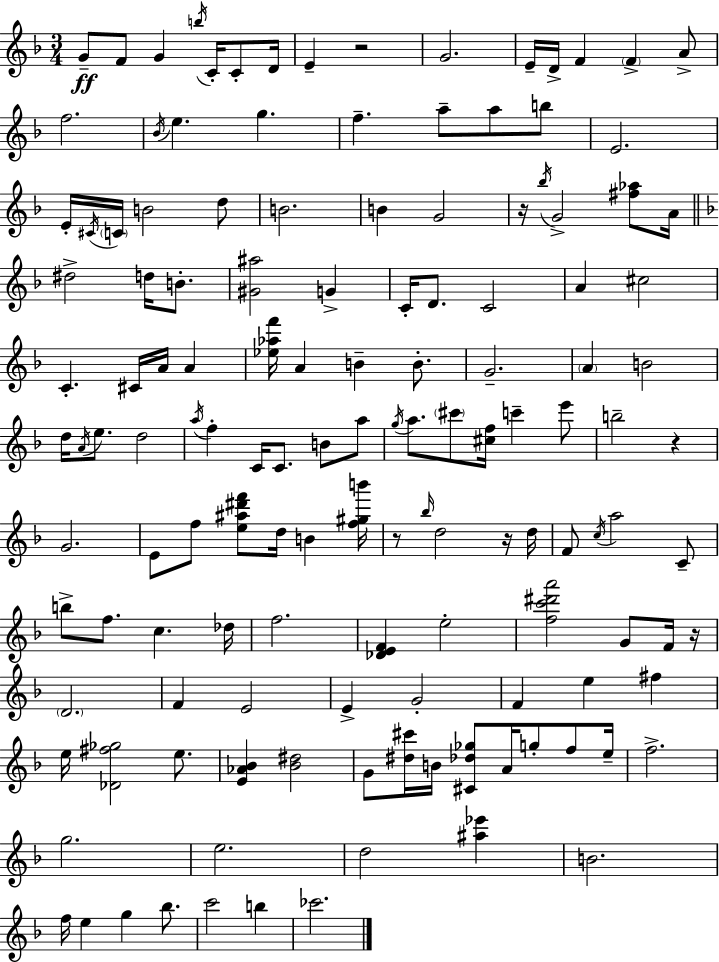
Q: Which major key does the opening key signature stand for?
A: F major